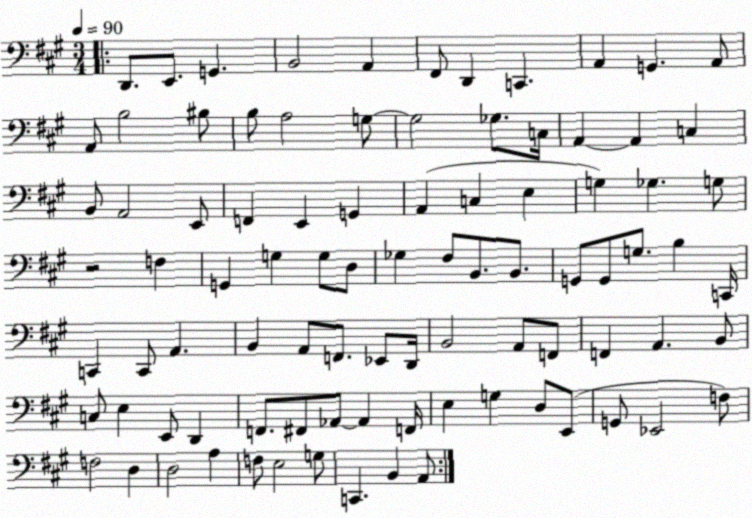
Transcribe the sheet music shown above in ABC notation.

X:1
T:
M:3/4
L:1/8
Q:1/4=90
K:A clef=bass
|: D,,3/2 E,,3/2 =G,,3 | B,,4 A,,2 | F,, D,,2 =C,,3 | A,,2 =G,,3 A,, |
A,, B,4 ^B, | B, A,4 =G,- | =G,4 _G,3/2 =C,/2 | A,,2- A,,2 =C,2 |
B,, A,,4 E,, | =F,,2 E,,2 =G,,2 | (A,,2 =C,2 E,2 | =G,2) _G,3 =G, |
z4 =F,2 | =G,,2 =G,2 =G, D, | _G,2 F, B,,3/2 B,,3/2 | =G,, =G,, =G,3/2 B,2 =C,,/2 |
=C,,2 =C,, A,,3 | B,,2 A,, =F,,3/2 _E,, D,,/2 | B,,4 A,, =F,, | =F,,2 A,,3 B,, |
=C, E,2 E,, D,,2 | =F,,3/2 ^F,, _A,,- _A,,2 =F,,/2 | E,2 =G,2 D, (E,, | =G,, _E,,4 =F,) |
=F,4 D,2 | D,4 A,2 | =F, E,4 =G, | =C,,3 B,,2 A,, :|